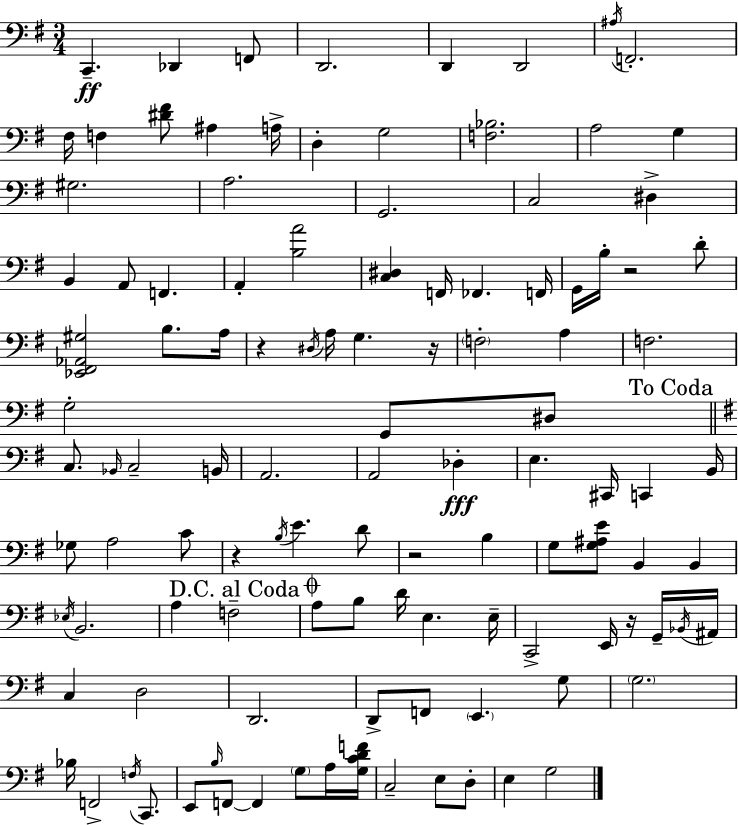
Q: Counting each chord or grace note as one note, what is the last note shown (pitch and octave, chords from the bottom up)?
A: G3